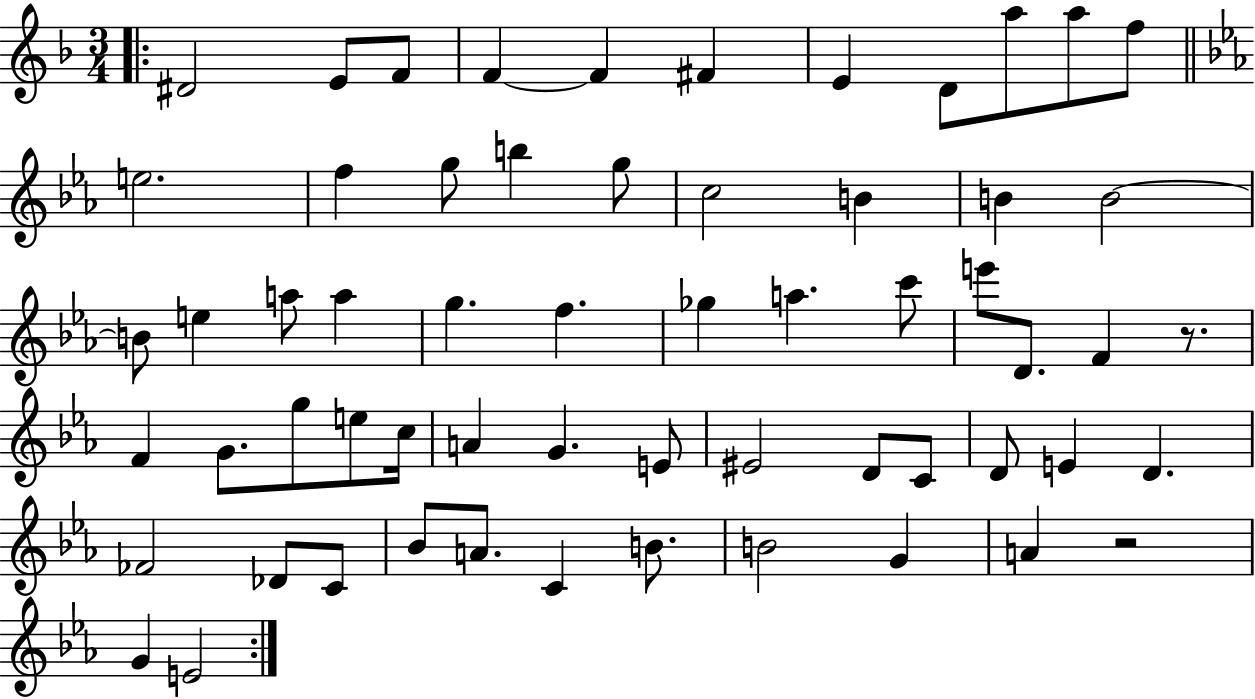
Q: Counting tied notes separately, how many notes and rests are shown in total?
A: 60